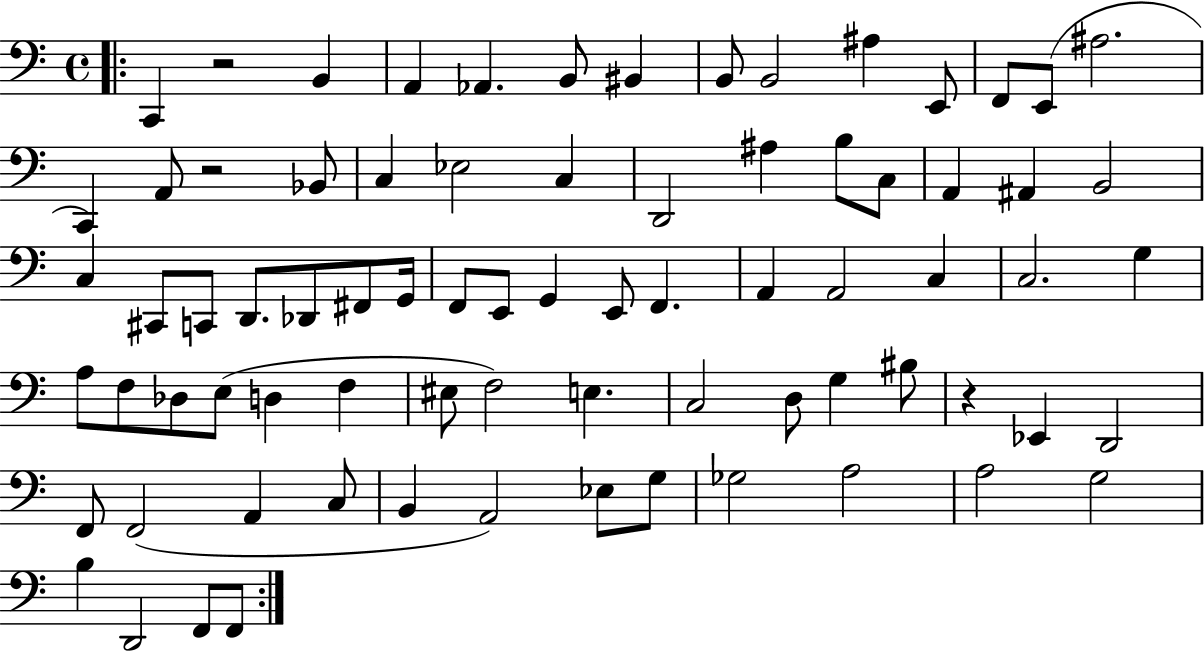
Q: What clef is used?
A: bass